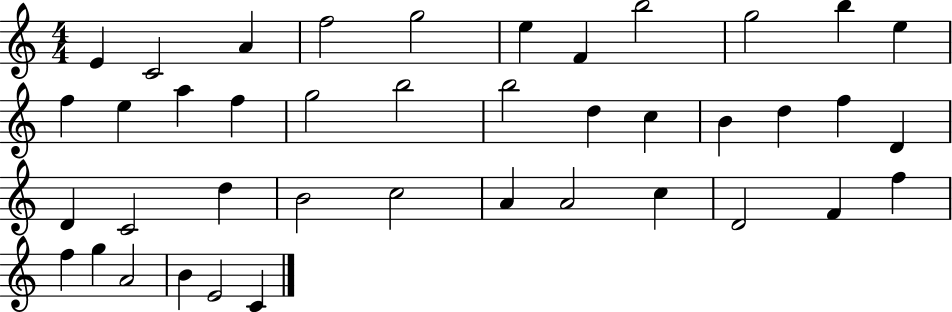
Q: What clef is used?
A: treble